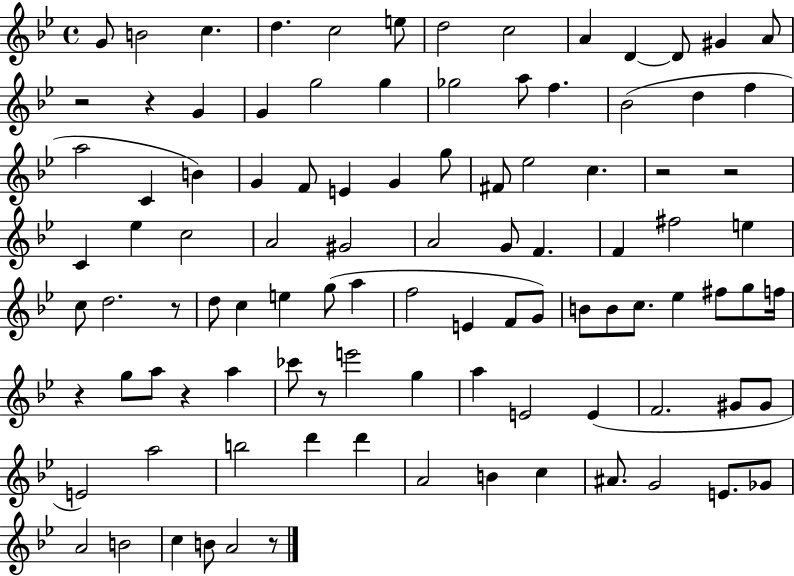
X:1
T:
M:C
L:1/8
K:Bb
G =B4 c3 | d3 c4 =e | d4 c4 | A2 D2- D ^G2 A |
z4 z2 G2 | G2 g4 g2 | _g4 a f3 | (B4 d2 f2 |
a4 C2 =B2) | G2 F =E2 G2 g | ^F e4 c3 | z4 z4 |
C2 e2 c4 | A4 ^G4 | A4 G F3 | F2 ^f4 =e2 |
c d6 z | d c2 =e2 (g a2 | f4 =E2 F G) | =B =B c3/2 e2 ^f g =f/2 |
z2 g a z2 a2 | _c' z =e'4 g2 | a2 =E4 (=E2 | F6 ^G ^G |
=E4) a4 | =b4 d'2 d'2 | A4 =B2 c2 | ^A3/2 G4 =E3/2 _G |
A4 =B4 | c2 =B A4 z |]